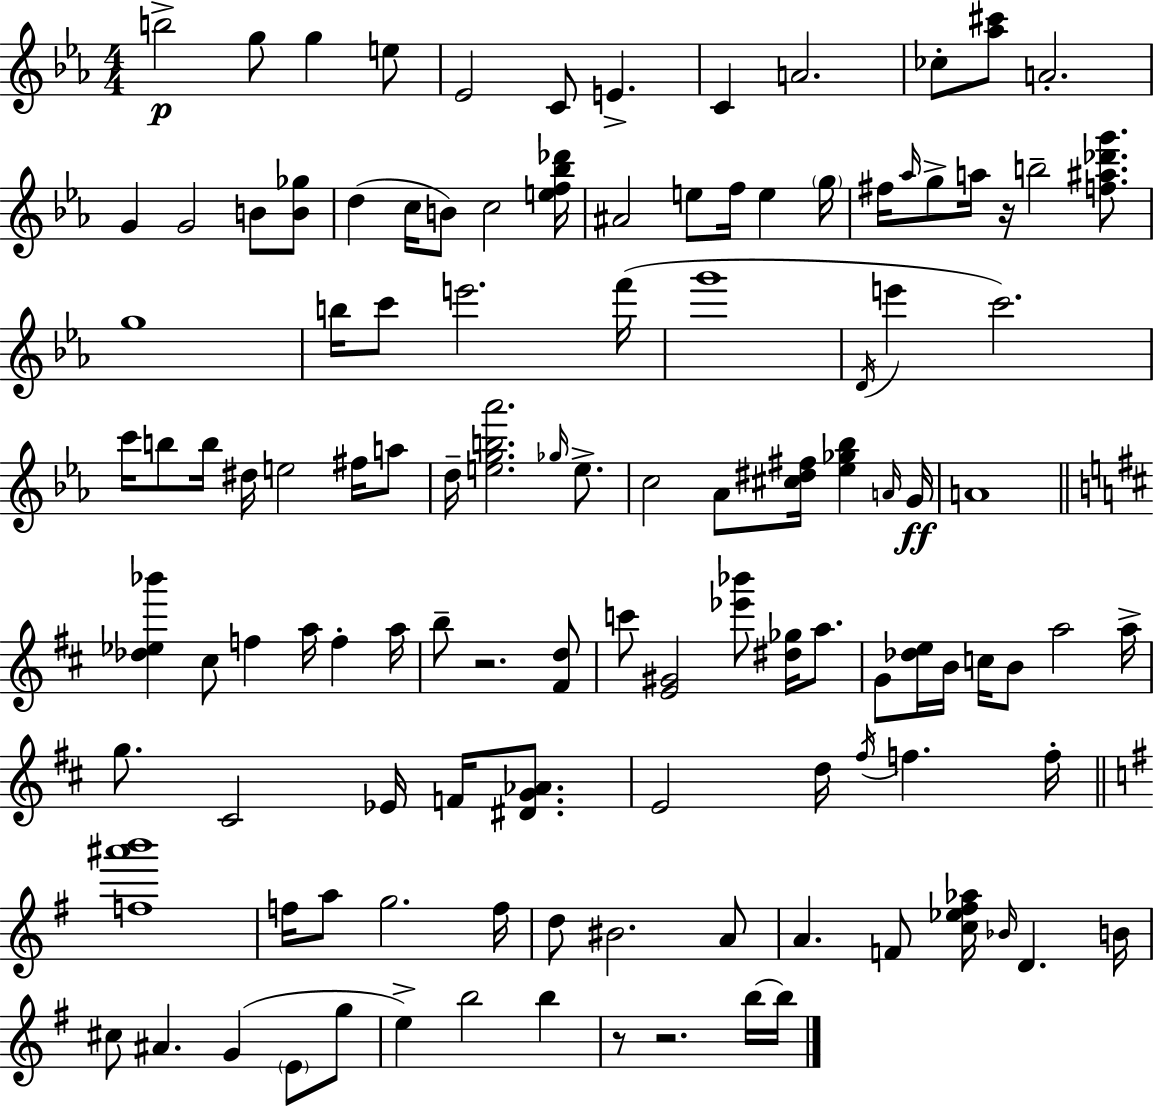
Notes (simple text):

B5/h G5/e G5/q E5/e Eb4/h C4/e E4/q. C4/q A4/h. Cb5/e [Ab5,C#6]/e A4/h. G4/q G4/h B4/e [B4,Gb5]/e D5/q C5/s B4/e C5/h [E5,F5,Bb5,Db6]/s A#4/h E5/e F5/s E5/q G5/s F#5/s {Ab5/s} G5/e A5/s R/s B5/h [F5,A#5,Db6,G6]/e. G5/w B5/s C6/e E6/h. F6/s G6/w {D4/s} E6/q C6/h. C6/s B5/e B5/s D#5/s E5/h F#5/s A5/e D5/s [E5,G5,B5,Ab6]/h. {Gb5/s} E5/e. C5/h Ab4/e [C#5,D#5,F#5]/s [Eb5,Gb5,Bb5]/q {A4/s} G4/s A4/w [Db5,Eb5,Bb6]/q C#5/e F5/q A5/s F5/q A5/s B5/e R/h. [F#4,D5]/e C6/e [E4,G#4]/h [Eb6,Bb6]/e [D#5,Gb5]/s A5/e. G4/e [Db5,E5]/s B4/s C5/s B4/e A5/h A5/s G5/e. C#4/h Eb4/s F4/s [D#4,G4,Ab4]/e. E4/h D5/s {F#5/s} F5/q. F5/s [F5,A#6,B6]/w F5/s A5/e G5/h. F5/s D5/e B#4/h. A4/e A4/q. F4/e [C5,Eb5,F#5,Ab5]/s {Bb4/s} D4/q. B4/s C#5/e A#4/q. G4/q E4/e G5/e E5/q B5/h B5/q R/e R/h. B5/s B5/s